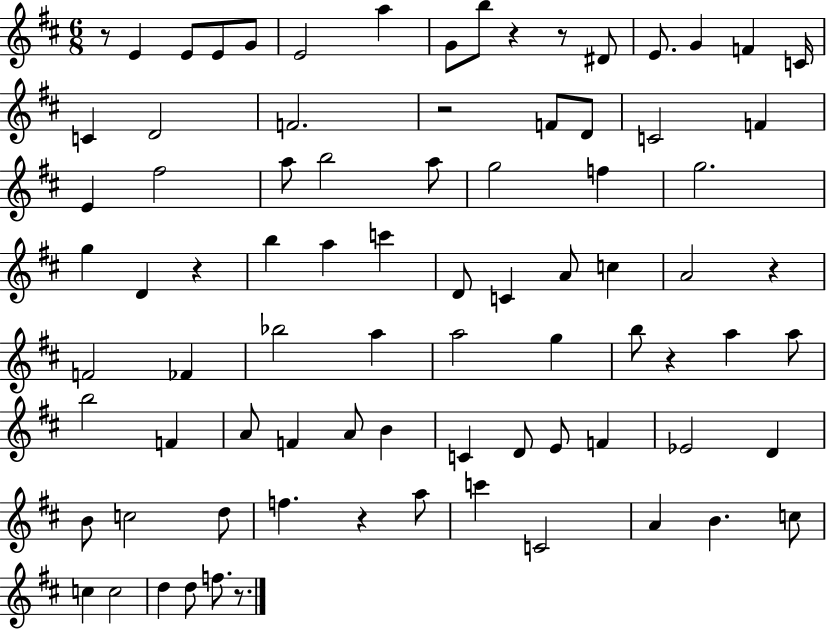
{
  \clef treble
  \numericTimeSignature
  \time 6/8
  \key d \major
  r8 e'4 e'8 e'8 g'8 | e'2 a''4 | g'8 b''8 r4 r8 dis'8 | e'8. g'4 f'4 c'16 | \break c'4 d'2 | f'2. | r2 f'8 d'8 | c'2 f'4 | \break e'4 fis''2 | a''8 b''2 a''8 | g''2 f''4 | g''2. | \break g''4 d'4 r4 | b''4 a''4 c'''4 | d'8 c'4 a'8 c''4 | a'2 r4 | \break f'2 fes'4 | bes''2 a''4 | a''2 g''4 | b''8 r4 a''4 a''8 | \break b''2 f'4 | a'8 f'4 a'8 b'4 | c'4 d'8 e'8 f'4 | ees'2 d'4 | \break b'8 c''2 d''8 | f''4. r4 a''8 | c'''4 c'2 | a'4 b'4. c''8 | \break c''4 c''2 | d''4 d''8 f''8. r8. | \bar "|."
}